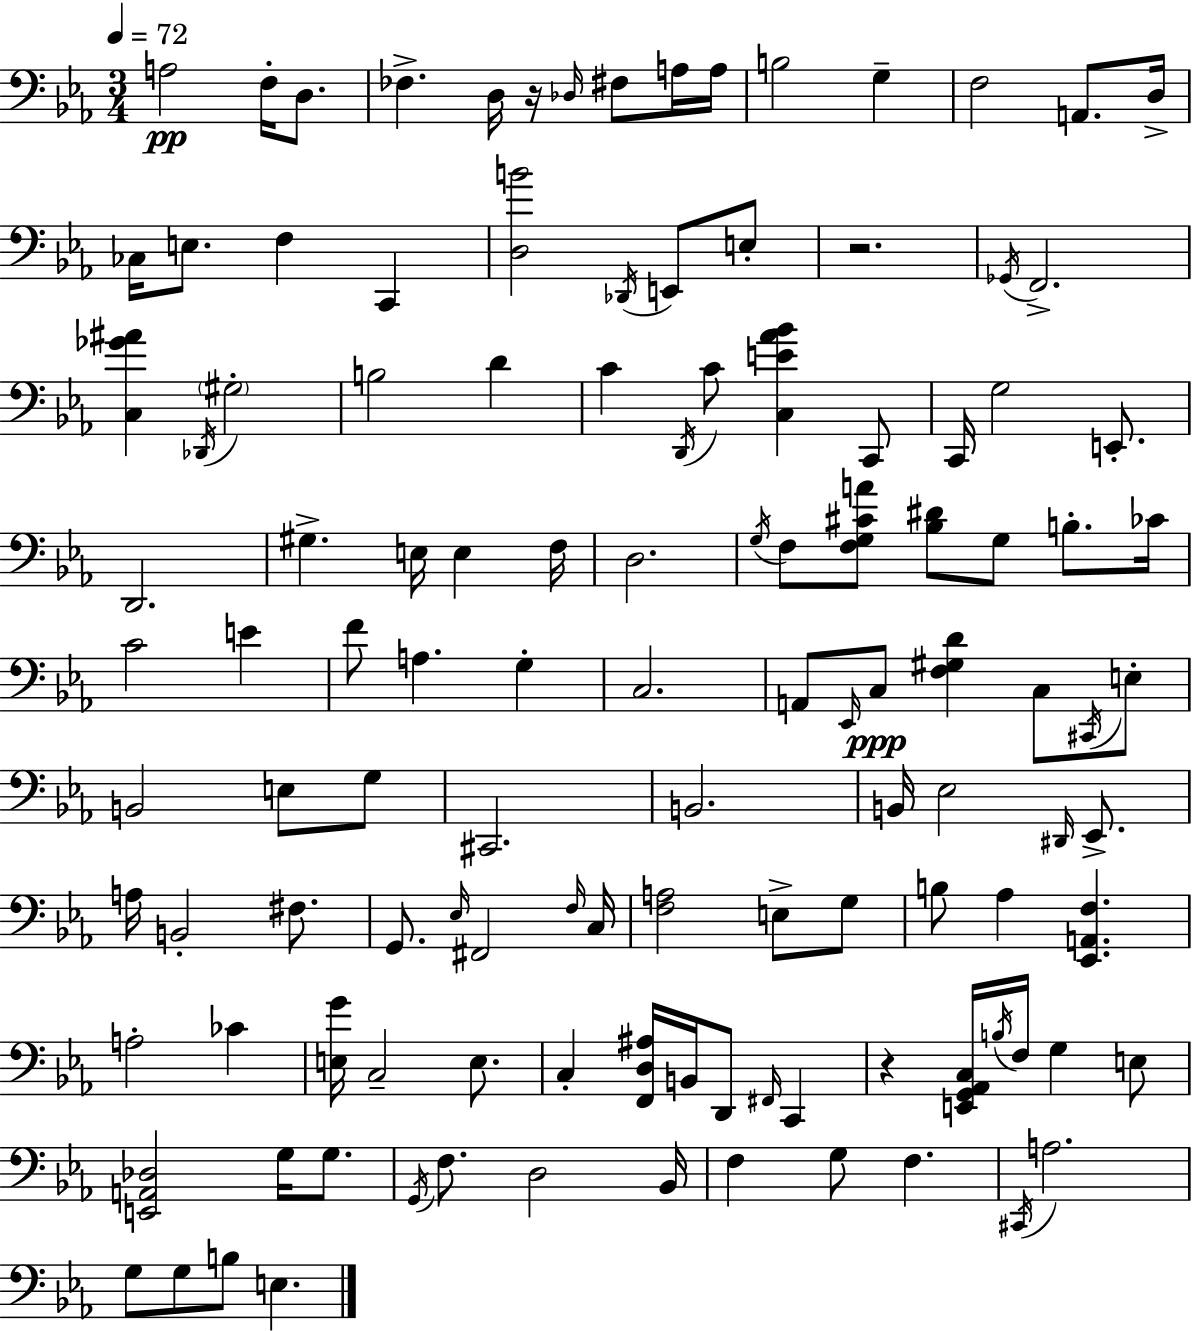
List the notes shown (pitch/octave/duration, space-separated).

A3/h F3/s D3/e. Fb3/q. D3/s R/s {Db3/s} F#3/e A3/s A3/s B3/h G3/q F3/h A2/e. D3/s Cb3/s E3/e. F3/q C2/q [D3,B4]/h {Db2/s} E2/e E3/e R/h. {Gb2/s} F2/h. [C3,Gb4,A#4]/q {Db2/s} G#3/h B3/h D4/q C4/q {D2/s} C4/e [C3,E4,Ab4,Bb4]/q C2/e C2/s G3/h E2/e. D2/h. G#3/q. E3/s E3/q F3/s D3/h. {G3/s} F3/e [F3,G3,C#4,A4]/e [Bb3,D#4]/e G3/e B3/e. Cb4/s C4/h E4/q F4/e A3/q. G3/q C3/h. A2/e {Eb2/s} C3/e [F3,G#3,D4]/q C3/e {C#2/s} E3/e B2/h E3/e G3/e C#2/h. B2/h. B2/s Eb3/h {D#2/s} Eb2/e. A3/s B2/h F#3/e. G2/e. {Eb3/s} F#2/h {F3/s} C3/s [F3,A3]/h E3/e G3/e B3/e Ab3/q [Eb2,A2,F3]/q. A3/h Cb4/q [E3,G4]/s C3/h E3/e. C3/q [F2,D3,A#3]/s B2/s D2/e {F#2/s} C2/q R/q [E2,G2,Ab2,C3]/s {B3/s} F3/s G3/q E3/e [E2,A2,Db3]/h G3/s G3/e. {G2/s} F3/e. D3/h Bb2/s F3/q G3/e F3/q. {C#2/s} A3/h. G3/e G3/e B3/e E3/q.